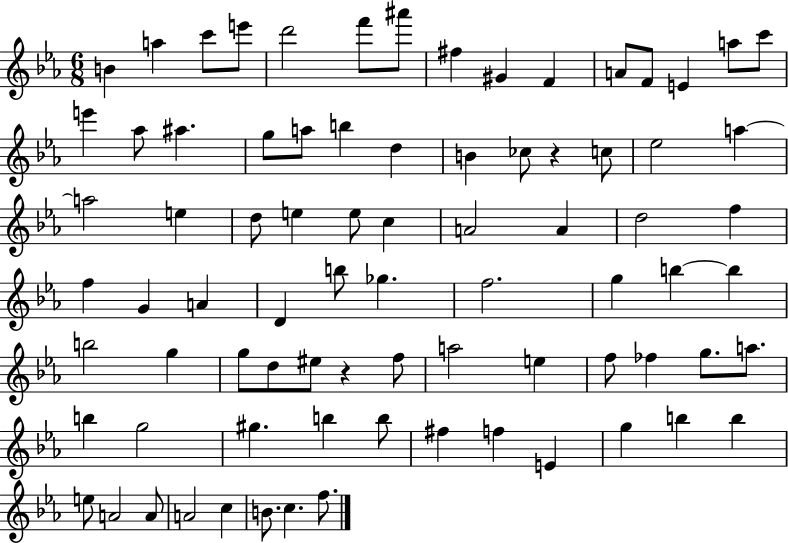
{
  \clef treble
  \numericTimeSignature
  \time 6/8
  \key ees \major
  b'4 a''4 c'''8 e'''8 | d'''2 f'''8 ais'''8 | fis''4 gis'4 f'4 | a'8 f'8 e'4 a''8 c'''8 | \break e'''4 aes''8 ais''4. | g''8 a''8 b''4 d''4 | b'4 ces''8 r4 c''8 | ees''2 a''4~ | \break a''2 e''4 | d''8 e''4 e''8 c''4 | a'2 a'4 | d''2 f''4 | \break f''4 g'4 a'4 | d'4 b''8 ges''4. | f''2. | g''4 b''4~ b''4 | \break b''2 g''4 | g''8 d''8 eis''8 r4 f''8 | a''2 e''4 | f''8 fes''4 g''8. a''8. | \break b''4 g''2 | gis''4. b''4 b''8 | fis''4 f''4 e'4 | g''4 b''4 b''4 | \break e''8 a'2 a'8 | a'2 c''4 | b'8. c''4. f''8. | \bar "|."
}